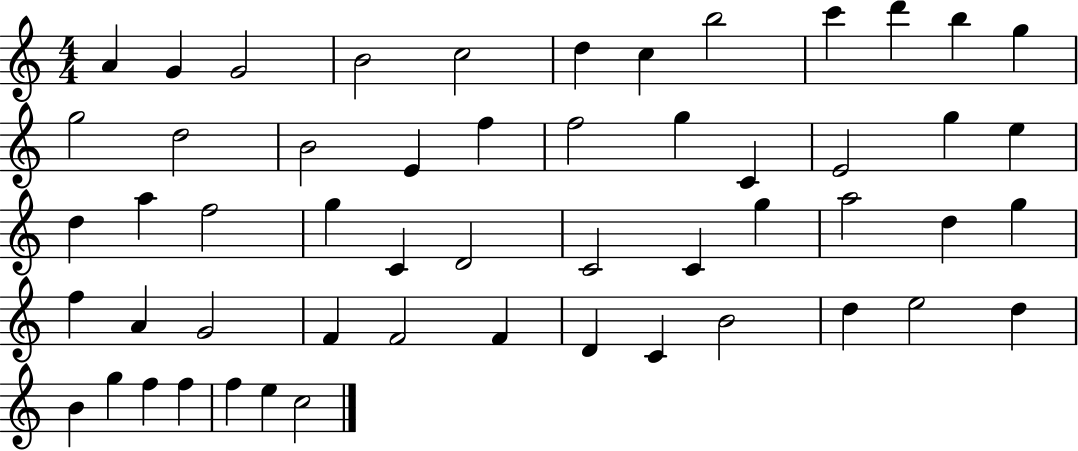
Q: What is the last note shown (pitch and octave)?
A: C5